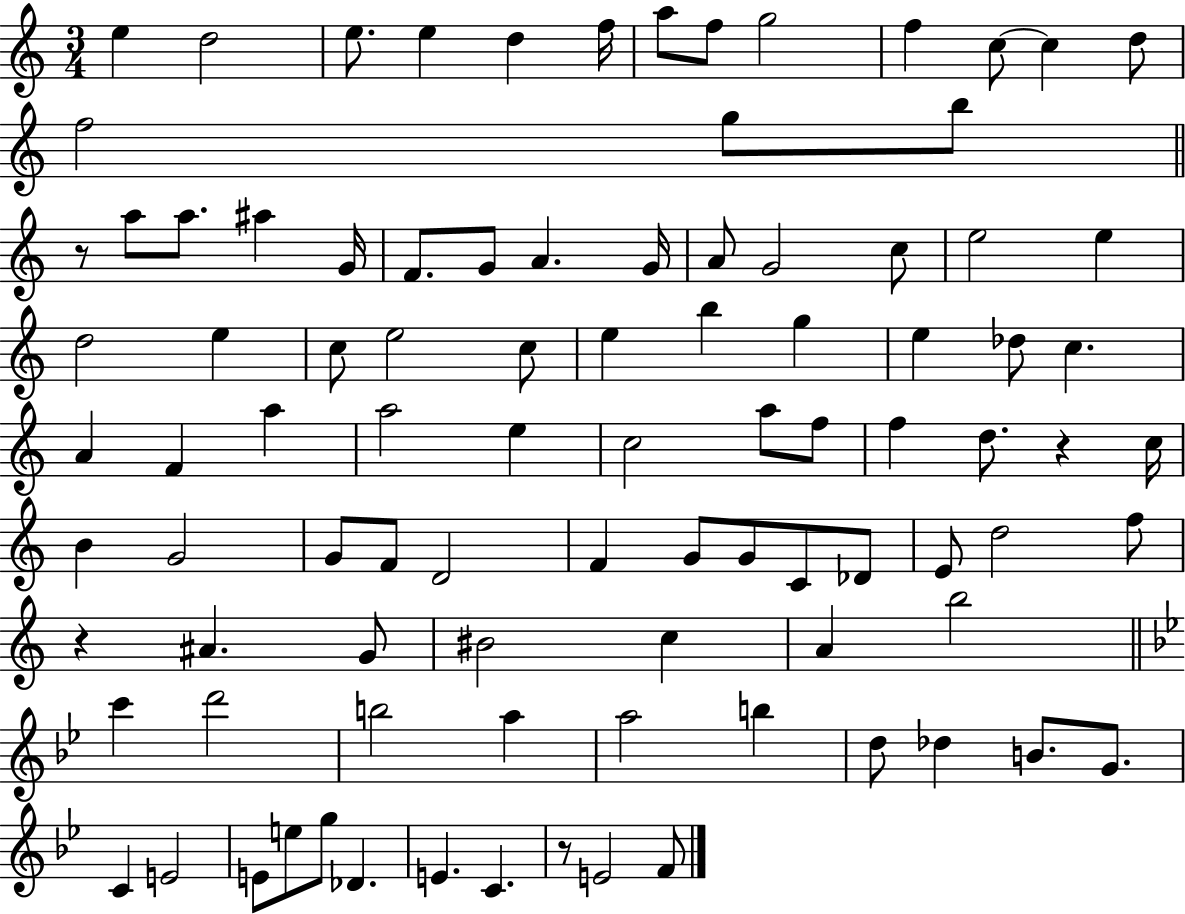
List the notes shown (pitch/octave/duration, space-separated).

E5/q D5/h E5/e. E5/q D5/q F5/s A5/e F5/e G5/h F5/q C5/e C5/q D5/e F5/h G5/e B5/e R/e A5/e A5/e. A#5/q G4/s F4/e. G4/e A4/q. G4/s A4/e G4/h C5/e E5/h E5/q D5/h E5/q C5/e E5/h C5/e E5/q B5/q G5/q E5/q Db5/e C5/q. A4/q F4/q A5/q A5/h E5/q C5/h A5/e F5/e F5/q D5/e. R/q C5/s B4/q G4/h G4/e F4/e D4/h F4/q G4/e G4/e C4/e Db4/e E4/e D5/h F5/e R/q A#4/q. G4/e B#4/h C5/q A4/q B5/h C6/q D6/h B5/h A5/q A5/h B5/q D5/e Db5/q B4/e. G4/e. C4/q E4/h E4/e E5/e G5/e Db4/q. E4/q. C4/q. R/e E4/h F4/e